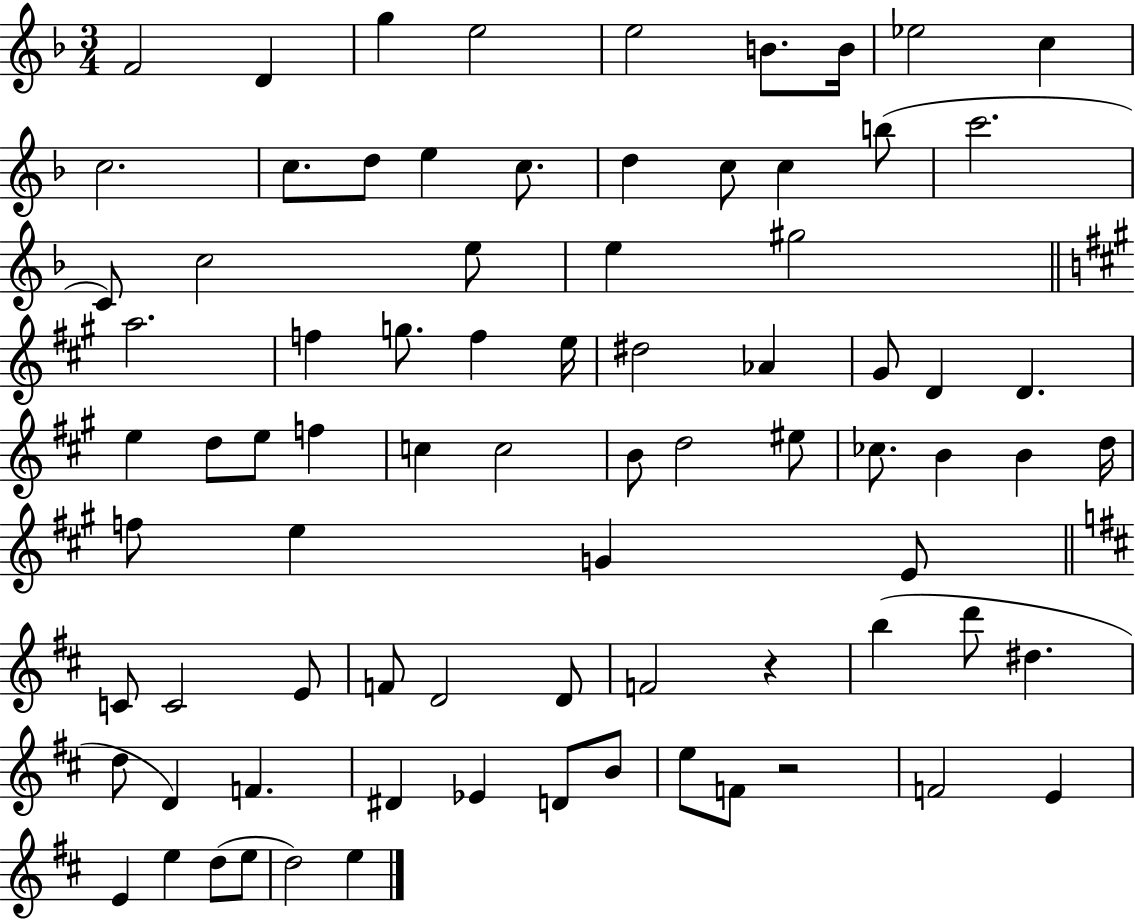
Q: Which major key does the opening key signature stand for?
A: F major